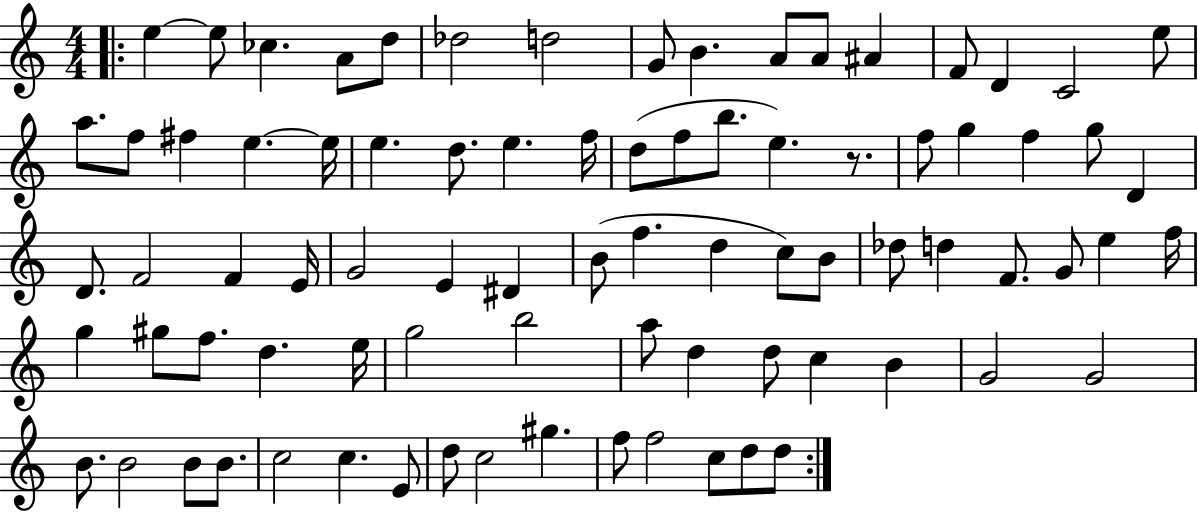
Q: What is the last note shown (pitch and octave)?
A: D5